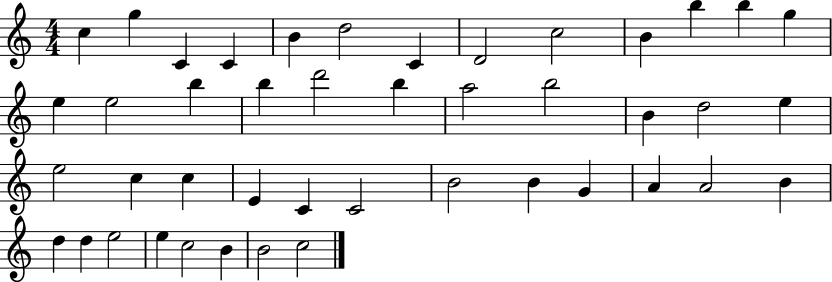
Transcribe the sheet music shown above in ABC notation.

X:1
T:
M:4/4
L:1/8
K:C
c2 g2 C2 C2 | B2 d4 C2 | D4 c4 | B2 b2 b2 g2 |
e2 e4 b2 | b2 d'4 b2 | a4 b4 | B2 d4 e2 |
e4 c2 c2 | E2 C2 C4 | B4 B2 G2 | A2 A4 B2 |
d2 d2 e4 | e2 c4 B2 | B4 c4 |]